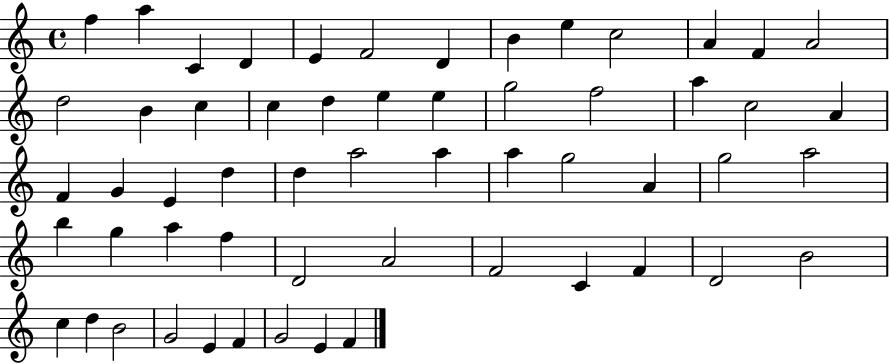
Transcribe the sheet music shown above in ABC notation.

X:1
T:
M:C
L:1/8
K:C
f2 a2 C2 D2 | E2 F4 D2 | B2 e2 c4 | A2 F2 A4 |
d4 B2 c2 | c2 d2 e2 e2 | g4 f4 | a2 c4 A2 |
F2 G2 E2 d2 | d2 a4 a2 | a2 g4 A2 | g4 a4 |
b2 g2 a2 f2 | D4 A4 | F4 C2 F2 | D4 B4 |
c2 d2 B4 | G4 E2 F2 | G4 E2 F2 |]